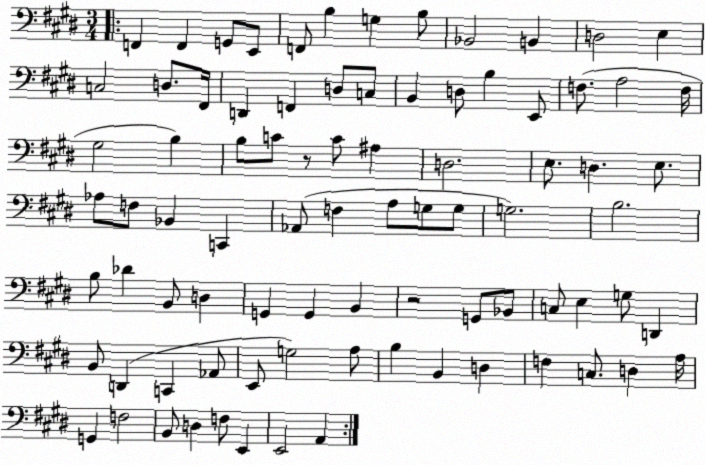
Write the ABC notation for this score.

X:1
T:
M:3/4
L:1/8
K:E clef=bass
|: =F,,2 =F,,2 =G,, E,, | =F,, B,2 =G,2 B, | _B,,4 =B,,2 | =D,4 E,2 |
=C,4 =D,3/2 F,,/2 | =D,,2 =F,,2 =D, =C, | B,,2 =D, B,2 E,, | (=F,3/2 A,4 =F,/2 |
G,4 B,2) | B, =C z =C ^A,2 | =D,6 | E,3/2 =D,3 E,3/2 |
_A, =F, _B,,2 =C,,2 | (_A,, =F,2 =A, =G, =G, | =G,6) | B,6 |
B, _D2 B,, =D,2 | =G,,2 =G,,2 B,,2 | z4 =G,, _B,, | =C, E,2 =G, =D,,2 |
B,, (=D,,2 =C,,2 _A,, | E,, =G,4) A, | B,2 B,,2 =D,2 | =F,2 =C,3/2 =D,2 A,/2 |
=G,,2 =F,4 | B,, =D,2 =F, E,,2 | E,,4 A,,2 :|